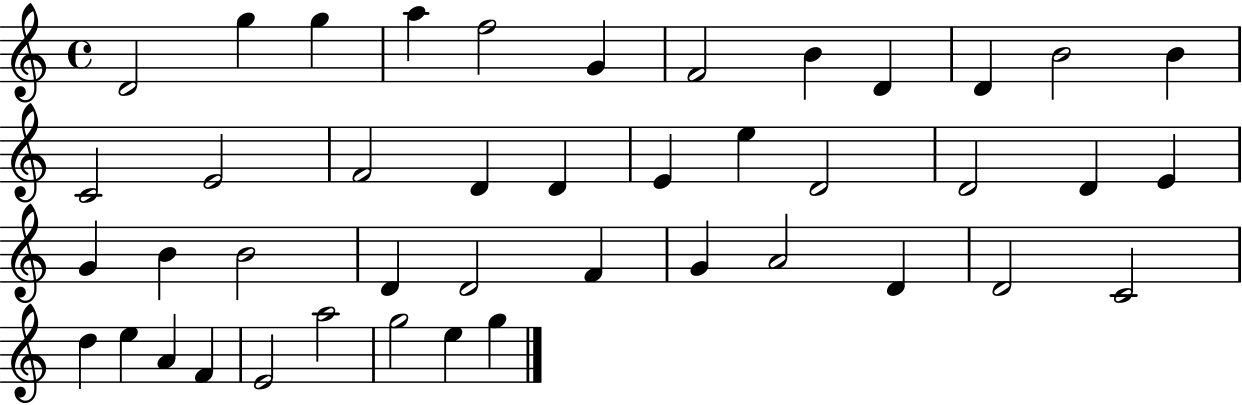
D4/h G5/q G5/q A5/q F5/h G4/q F4/h B4/q D4/q D4/q B4/h B4/q C4/h E4/h F4/h D4/q D4/q E4/q E5/q D4/h D4/h D4/q E4/q G4/q B4/q B4/h D4/q D4/h F4/q G4/q A4/h D4/q D4/h C4/h D5/q E5/q A4/q F4/q E4/h A5/h G5/h E5/q G5/q